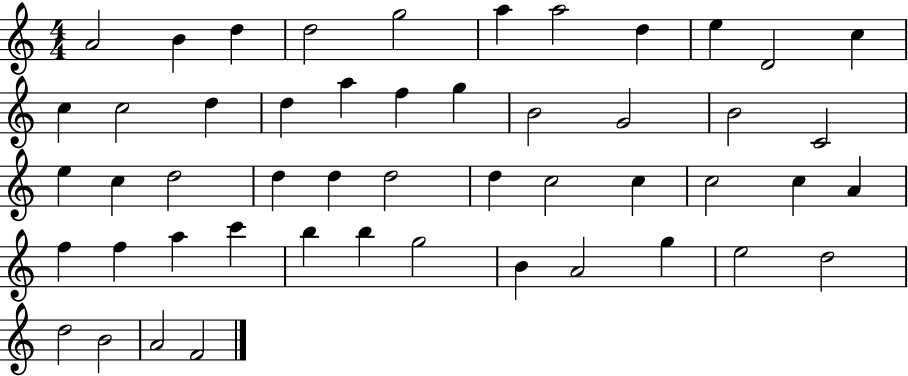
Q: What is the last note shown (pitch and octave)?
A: F4